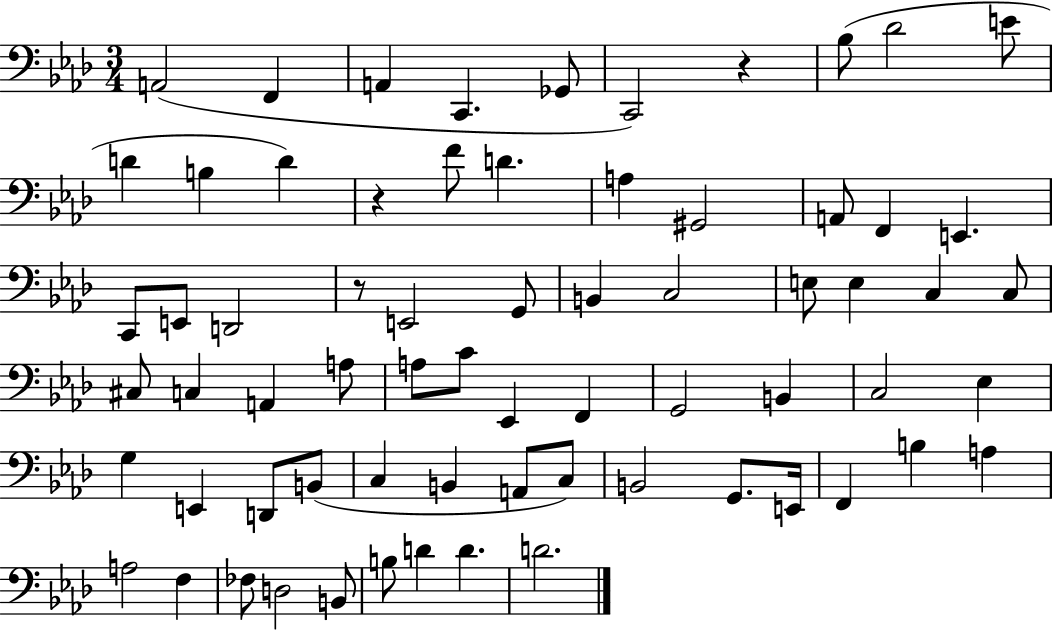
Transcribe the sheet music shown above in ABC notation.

X:1
T:
M:3/4
L:1/8
K:Ab clef=bass
(=A,,4 F,,2 | =A,,2 C,,3 _G,, | C,,4) z2 | (B, D4 =E |
=D2 =B,2 =D2) | z2 F =D3 | =A,2 ^G,,4 | =A,, F,,2 =E,,3 |
C,, =E,, =D,,4 | z =E,,4 G,, | =B,,2 C,4 | =E, =E,2 C,2 C, |
^C, =C,2 =A,,2 =A, | =A, C E,,2 F,,2 | G,,4 =B,,2 | C,4 E,2 |
G,2 =E,,2 =D,, (=B,, | C,2 =B,,2 =A,, C,) | =B,,4 G,,3/2 =E,,/2 | F,,2 =B,2 =A,2 |
=A,4 F,2 | _F, =D,4 =B,, | =B, =D2 =D3 | =D6 |]